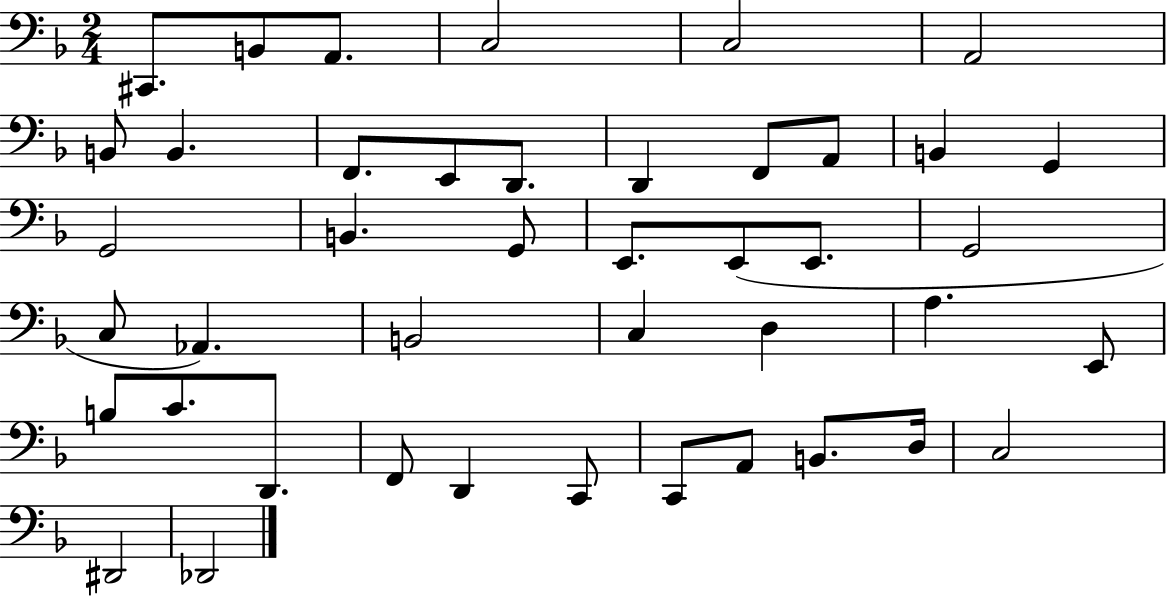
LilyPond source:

{
  \clef bass
  \numericTimeSignature
  \time 2/4
  \key f \major
  cis,8. b,8 a,8. | c2 | c2 | a,2 | \break b,8 b,4. | f,8. e,8 d,8. | d,4 f,8 a,8 | b,4 g,4 | \break g,2 | b,4. g,8 | e,8. e,8( e,8. | g,2 | \break c8 aes,4.) | b,2 | c4 d4 | a4. e,8 | \break b8 c'8. d,8. | f,8 d,4 c,8 | c,8 a,8 b,8. d16 | c2 | \break dis,2 | des,2 | \bar "|."
}